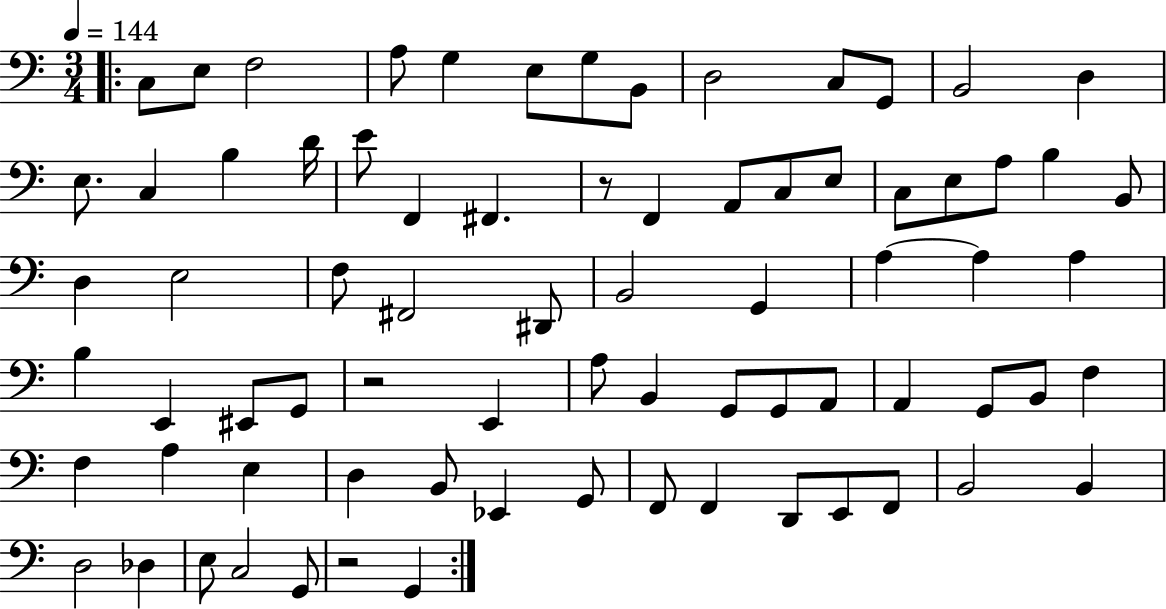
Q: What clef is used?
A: bass